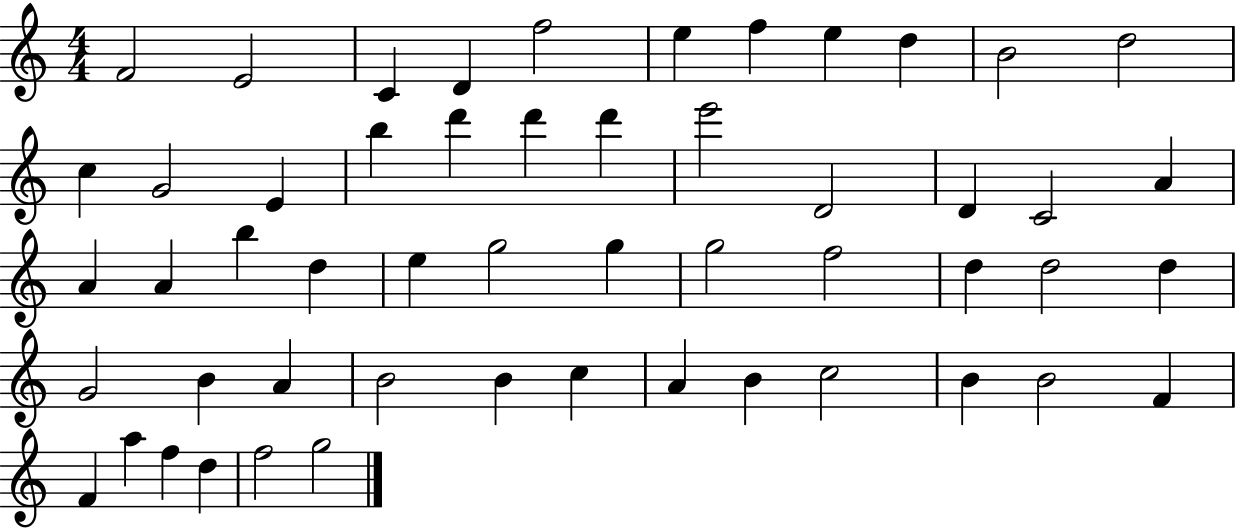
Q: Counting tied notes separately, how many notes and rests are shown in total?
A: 53